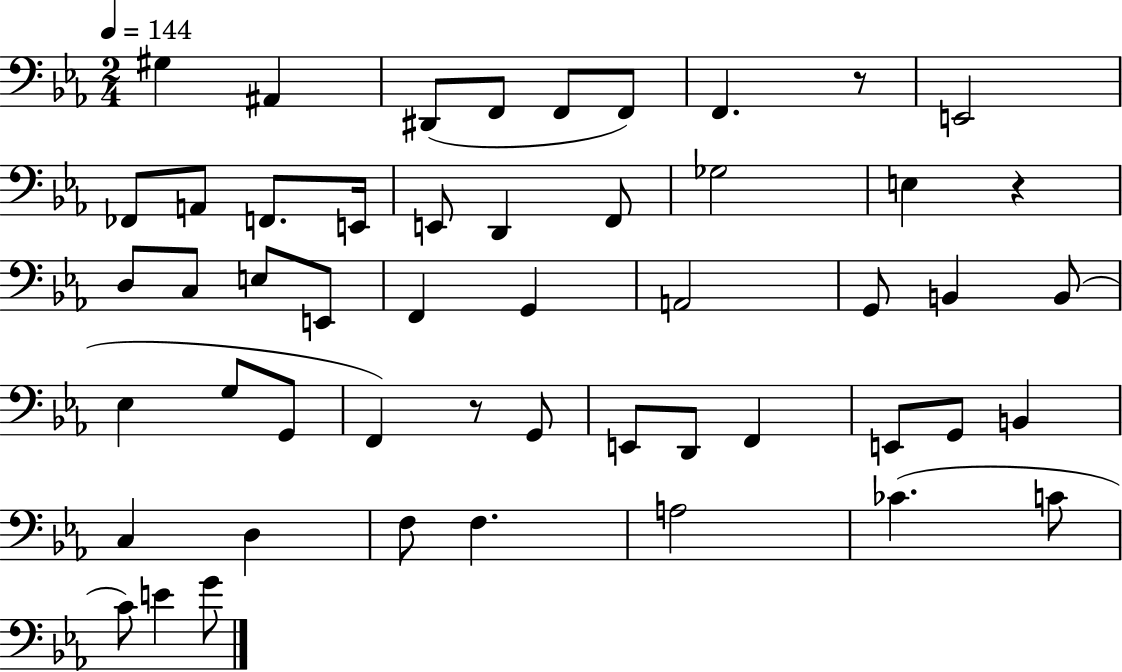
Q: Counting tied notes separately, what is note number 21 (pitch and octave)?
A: E2